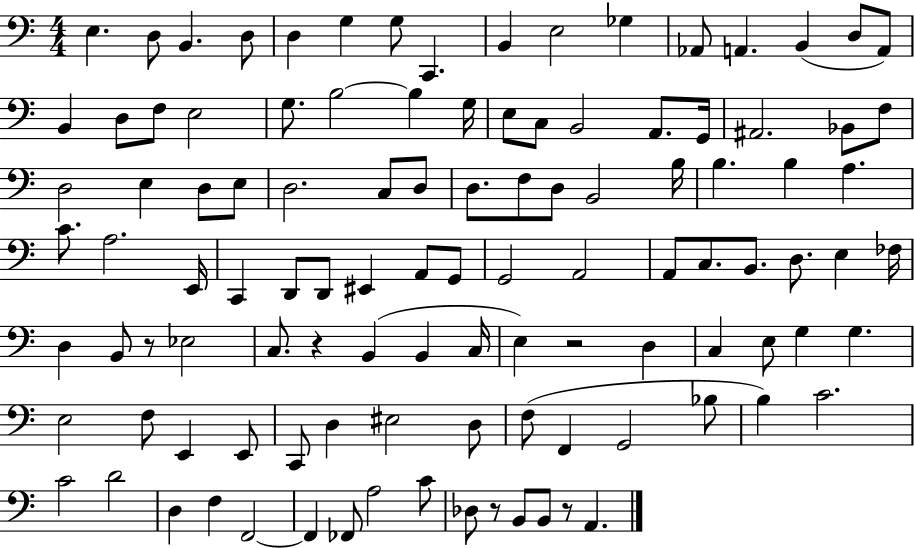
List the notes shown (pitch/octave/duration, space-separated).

E3/q. D3/e B2/q. D3/e D3/q G3/q G3/e C2/q. B2/q E3/h Gb3/q Ab2/e A2/q. B2/q D3/e A2/e B2/q D3/e F3/e E3/h G3/e. B3/h B3/q G3/s E3/e C3/e B2/h A2/e. G2/s A#2/h. Bb2/e F3/e D3/h E3/q D3/e E3/e D3/h. C3/e D3/e D3/e. F3/e D3/e B2/h B3/s B3/q. B3/q A3/q. C4/e. A3/h. E2/s C2/q D2/e D2/e E#2/q A2/e G2/e G2/h A2/h A2/e C3/e. B2/e. D3/e. E3/q Fb3/s D3/q B2/e R/e Eb3/h C3/e. R/q B2/q B2/q C3/s E3/q R/h D3/q C3/q E3/e G3/q G3/q. E3/h F3/e E2/q E2/e C2/e D3/q E#3/h D3/e F3/e F2/q G2/h Bb3/e B3/q C4/h. C4/h D4/h D3/q F3/q F2/h F2/q Fb2/e A3/h C4/e Db3/e R/e B2/e B2/e R/e A2/q.